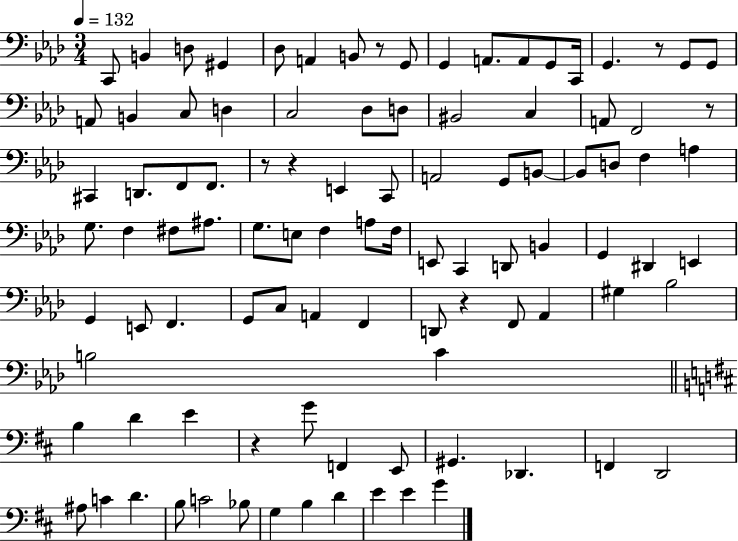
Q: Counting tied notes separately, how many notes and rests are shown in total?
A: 99